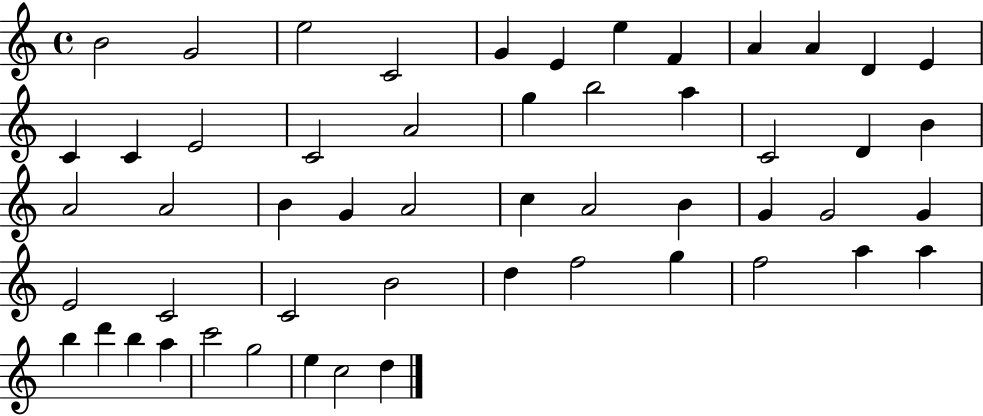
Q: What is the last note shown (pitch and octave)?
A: D5